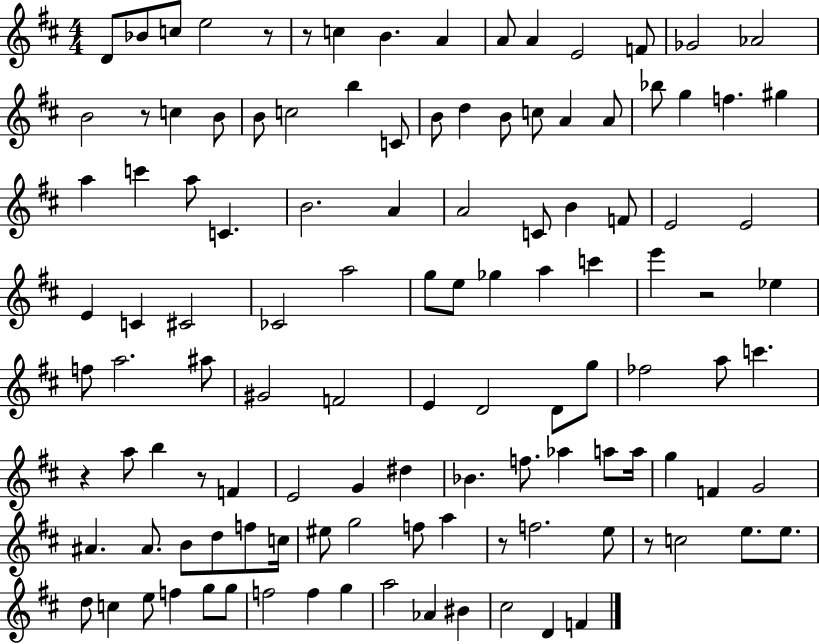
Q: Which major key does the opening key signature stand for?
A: D major